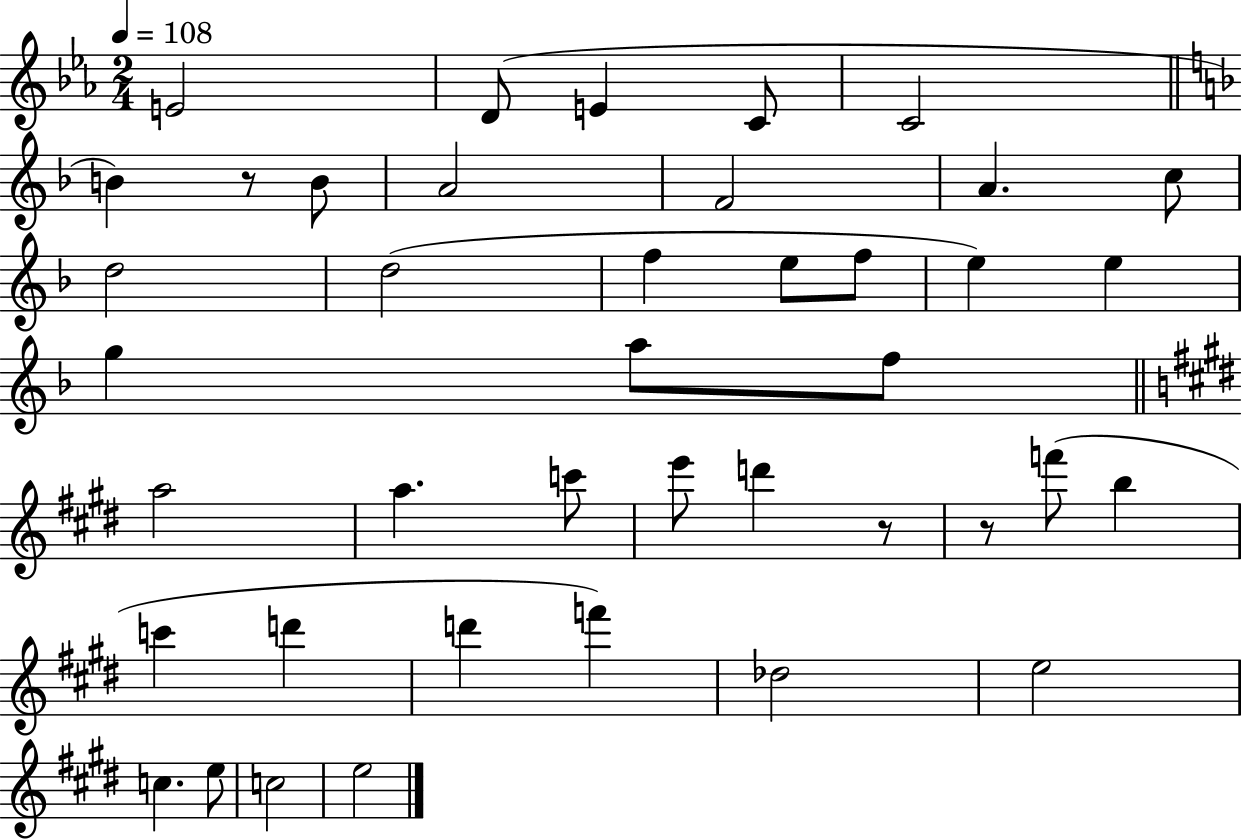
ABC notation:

X:1
T:
M:2/4
L:1/8
Q:1/4=108
K:Eb
=E4 | (D =E2 C | C4 ||
K:F
=B2) z =B | A4 | F4 | A3 c |
d4 | (d4 | f2 e f | e2) e2 |
g2 a f ||
K:E
a4 | a3 =c' | e' =d'2 z | z (=f' b2 |
=c'2 =d'2 | =d'2 =f'2) | _d4 | e4 |
=c3 e | =c4 | e4 |]